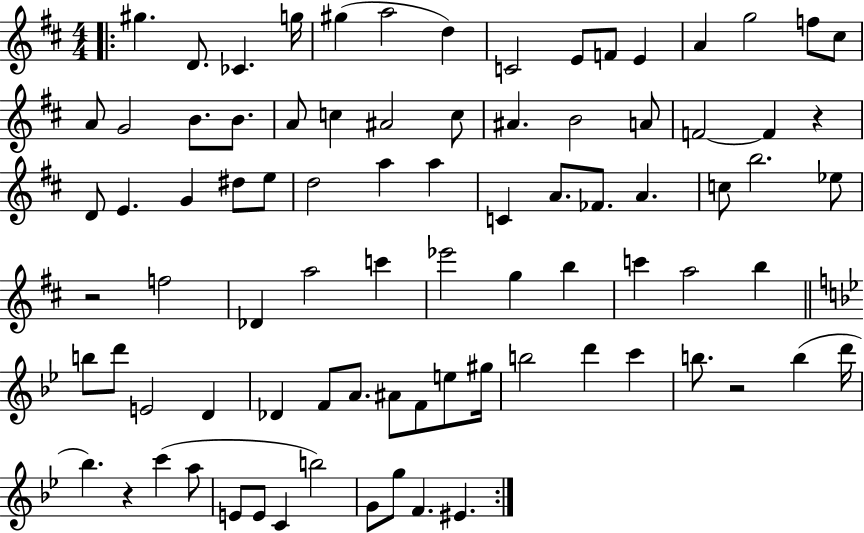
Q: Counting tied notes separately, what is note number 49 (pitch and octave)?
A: G5